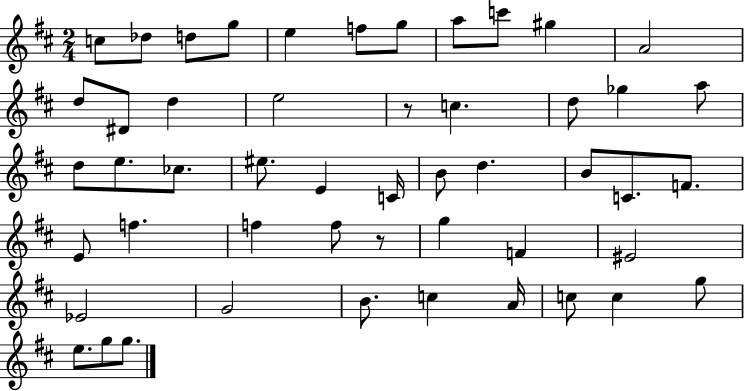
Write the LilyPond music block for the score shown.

{
  \clef treble
  \numericTimeSignature
  \time 2/4
  \key d \major
  c''8 des''8 d''8 g''8 | e''4 f''8 g''8 | a''8 c'''8 gis''4 | a'2 | \break d''8 dis'8 d''4 | e''2 | r8 c''4. | d''8 ges''4 a''8 | \break d''8 e''8. ces''8. | eis''8. e'4 c'16 | b'8 d''4. | b'8 c'8. f'8. | \break e'8 f''4. | f''4 f''8 r8 | g''4 f'4 | eis'2 | \break ees'2 | g'2 | b'8. c''4 a'16 | c''8 c''4 g''8 | \break e''8. g''8 g''8. | \bar "|."
}